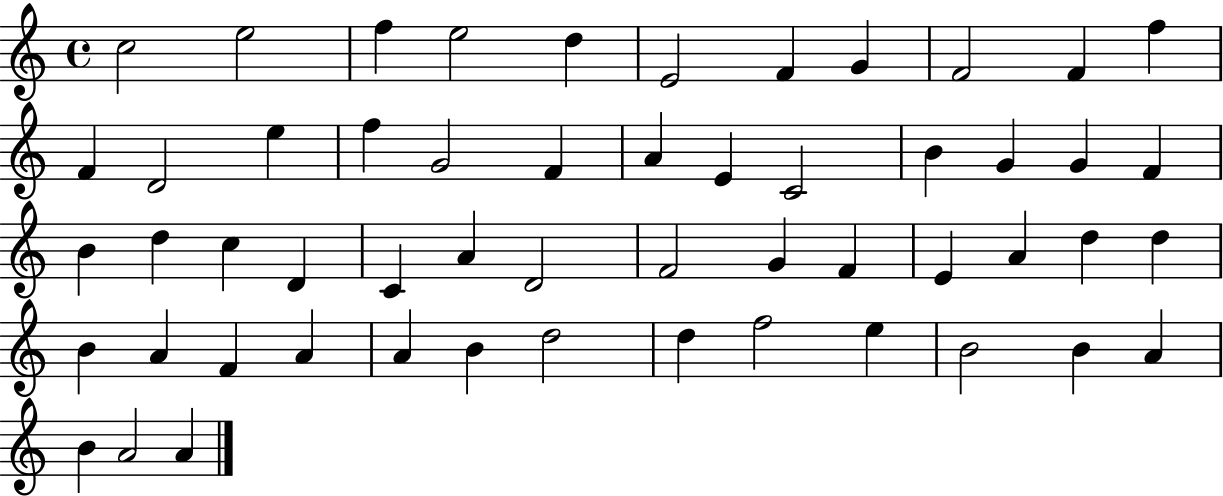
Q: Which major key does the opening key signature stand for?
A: C major